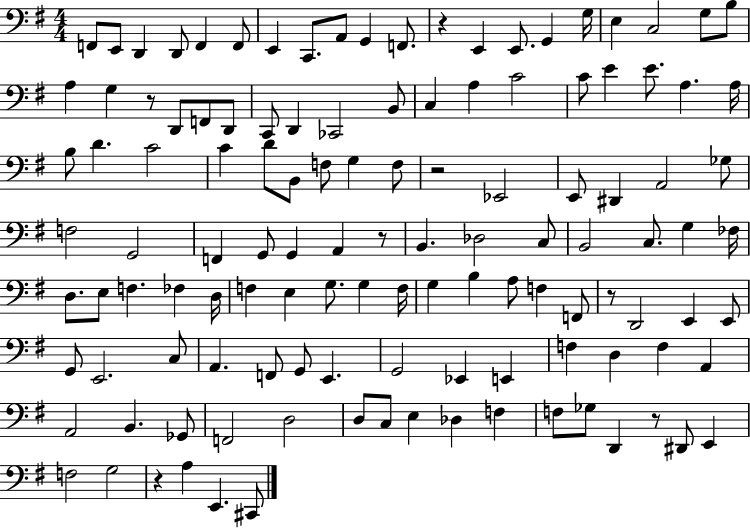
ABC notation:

X:1
T:
M:4/4
L:1/8
K:G clef=bass
=F,, E,, D,,2 D,, =F,,2 =F,, | E,,2 C,,3/2 A,, G,,2 =F,,3/2 | z2 E,,2 E,,3/2 G,,2 G,/2 | E,2 C,4 G, B, |
A,2 G,2 z D,, =F,, D,, | C,, D,,2 _C,,4 B,, | C,2 A,2 C4 | C E2 E3/2 A,3 A,/2 |
B, D3 C4 | C2 D B,, =F, G,2 =F, | z4 _E,,4 | E,, ^D,,2 A,,4 _G, |
=F,4 G,,4 | =F,,2 G,, G,,2 A,,2 z | B,,3 _D,4 C, | B,,4 C,3/2 G,2 _F,/2 |
D,3/2 E, =F,3 _F,2 D,/2 | =F,2 E,2 G,3/2 G,2 =F,/2 | G,2 B,2 A, =F,2 =F,, | z D,,4 E,,2 E,, |
G,, E,,6 C, | A,,3 =F,, G,, E,,3 | G,,4 _E,,2 =E,,2 | =F,2 D,2 =F,2 A,,2 |
A,,4 B,,3 _G,, | =F,,4 D,4 | D, C, E,2 _D,2 =F,2 | =F, _G, D,,2 z ^D,, E,,2 |
=F,4 G,4 | z2 A,2 E,,3 ^C,, |]